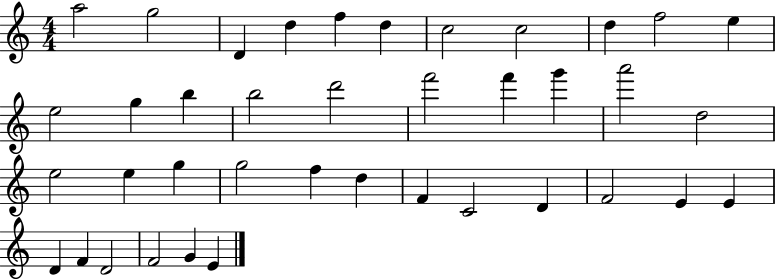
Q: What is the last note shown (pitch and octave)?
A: E4